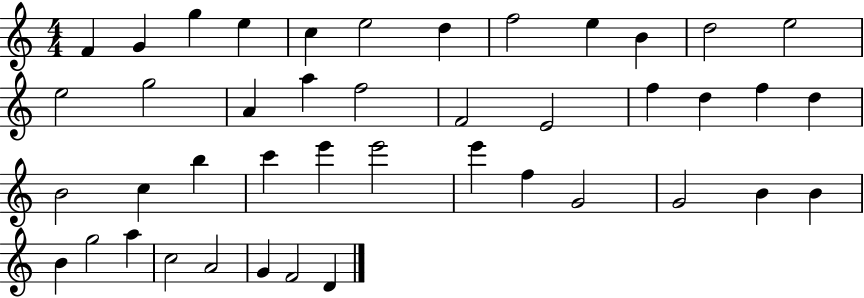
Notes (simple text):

F4/q G4/q G5/q E5/q C5/q E5/h D5/q F5/h E5/q B4/q D5/h E5/h E5/h G5/h A4/q A5/q F5/h F4/h E4/h F5/q D5/q F5/q D5/q B4/h C5/q B5/q C6/q E6/q E6/h E6/q F5/q G4/h G4/h B4/q B4/q B4/q G5/h A5/q C5/h A4/h G4/q F4/h D4/q